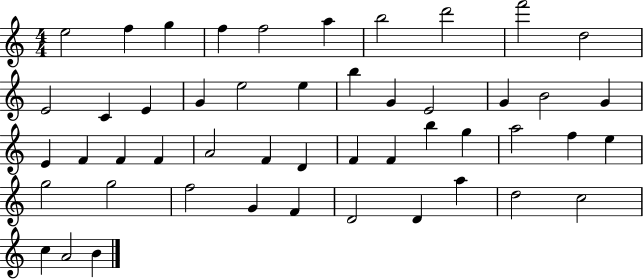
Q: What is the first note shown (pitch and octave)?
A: E5